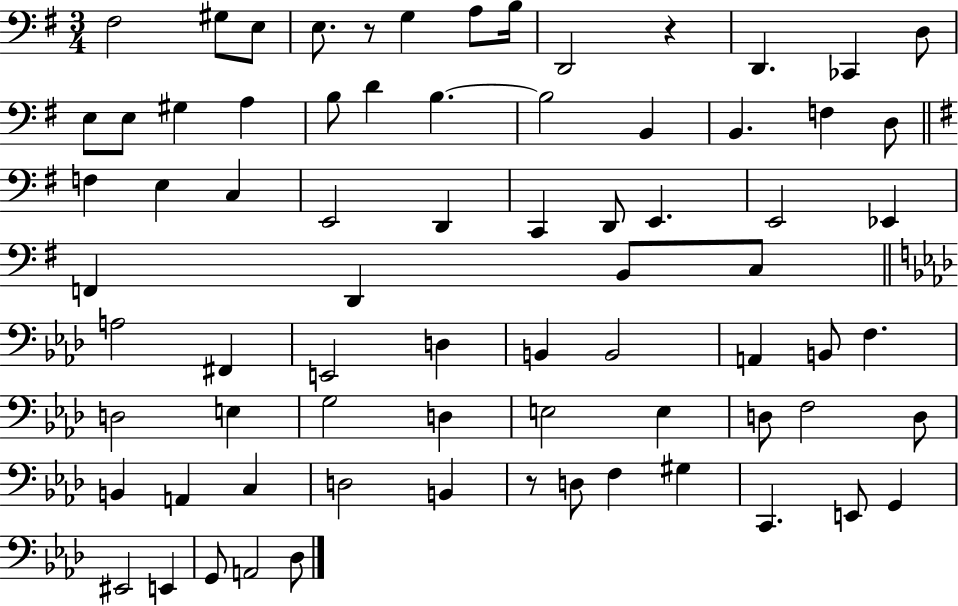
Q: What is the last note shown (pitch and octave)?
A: Db3